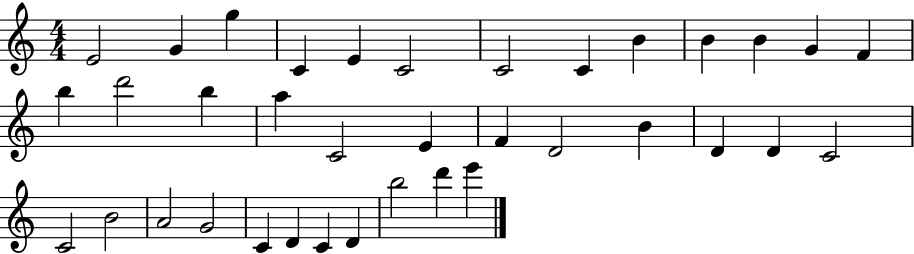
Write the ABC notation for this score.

X:1
T:
M:4/4
L:1/8
K:C
E4 G2 g2 | C2 E2 C4 | C4 C2 B2 | B2 B2 G2 F2 |
b2 d'4 b2 | a2 C4 E2 | F2 D4 B2 | D2 D2 C4 |
C4 B4 | A4 G4 | C2 D2 C2 D2 | b4 d'2 e'2 |]